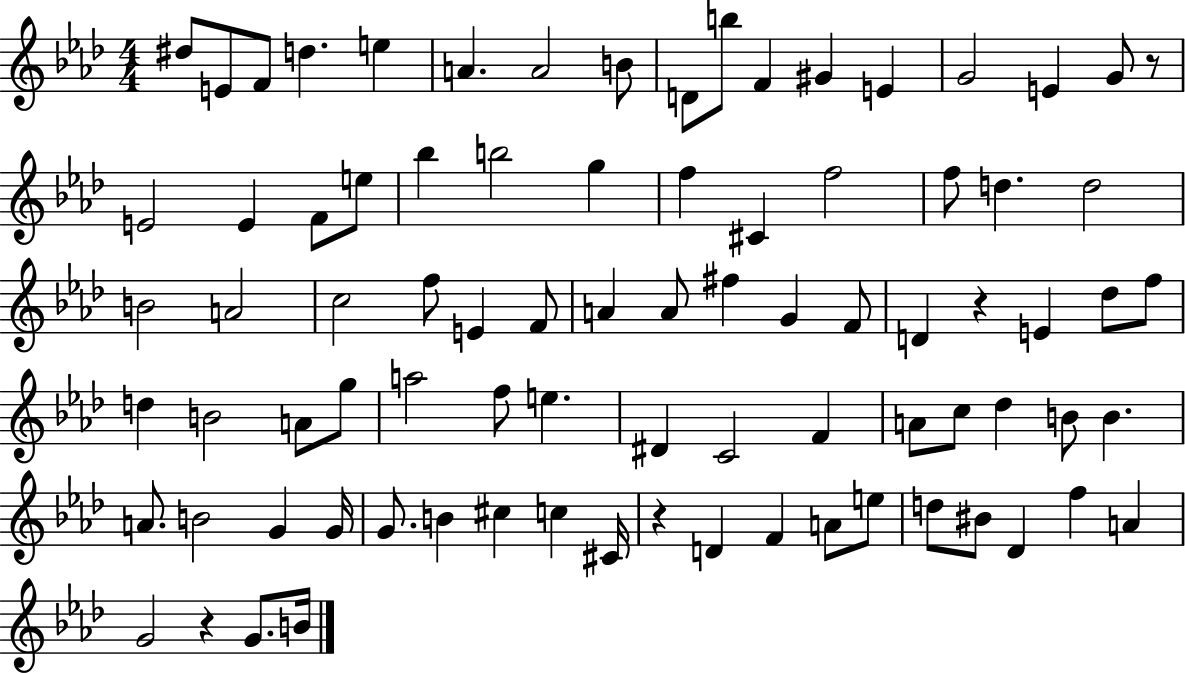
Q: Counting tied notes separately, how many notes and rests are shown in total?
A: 84